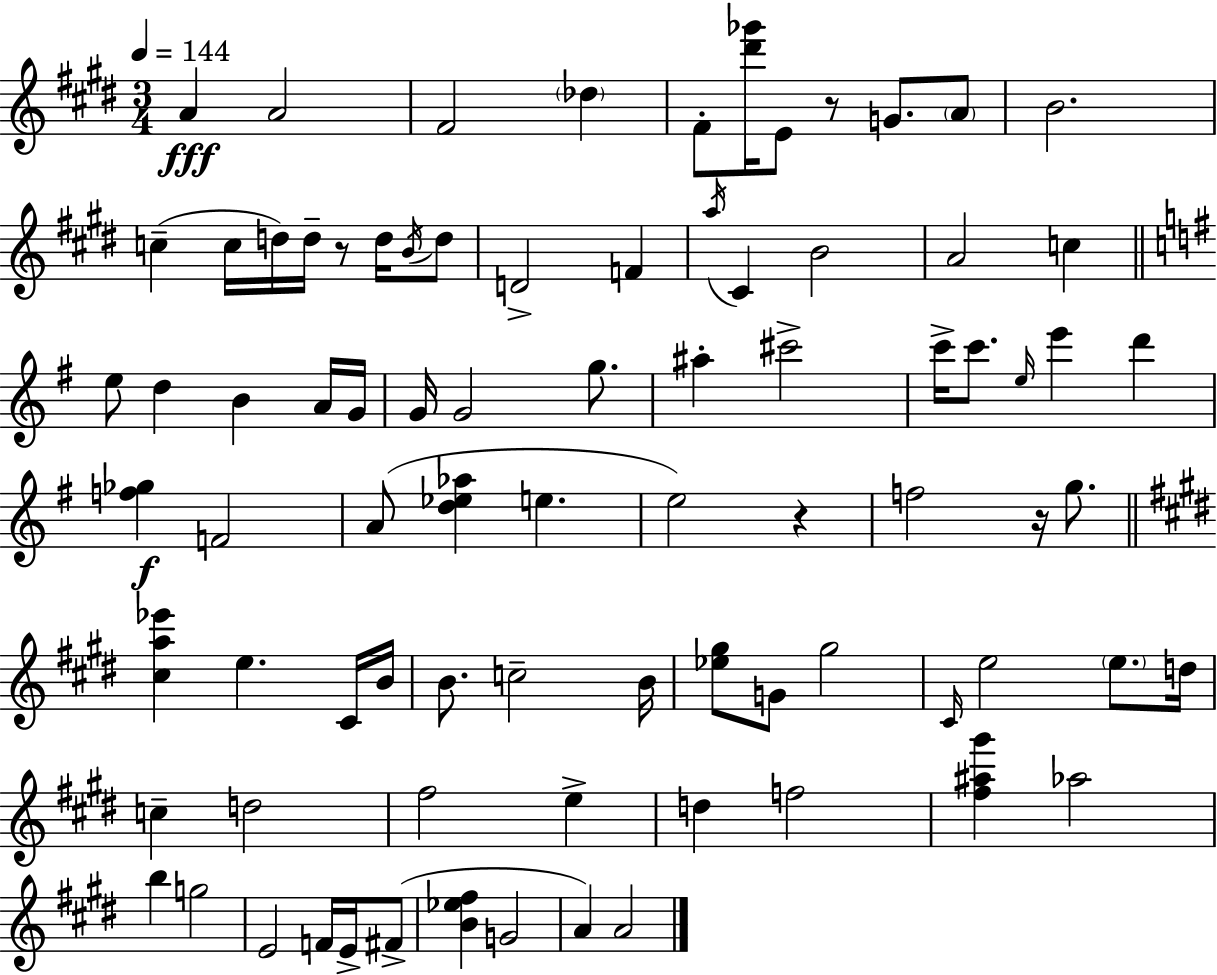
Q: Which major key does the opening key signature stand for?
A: E major